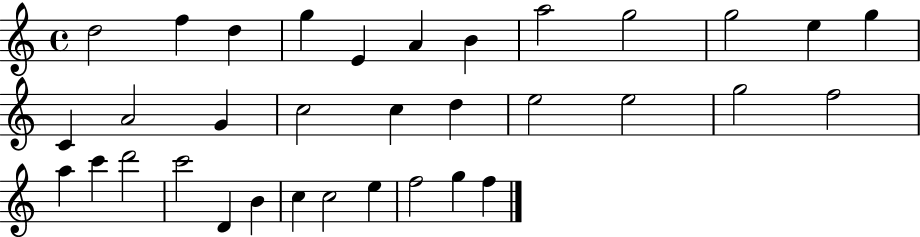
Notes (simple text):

D5/h F5/q D5/q G5/q E4/q A4/q B4/q A5/h G5/h G5/h E5/q G5/q C4/q A4/h G4/q C5/h C5/q D5/q E5/h E5/h G5/h F5/h A5/q C6/q D6/h C6/h D4/q B4/q C5/q C5/h E5/q F5/h G5/q F5/q